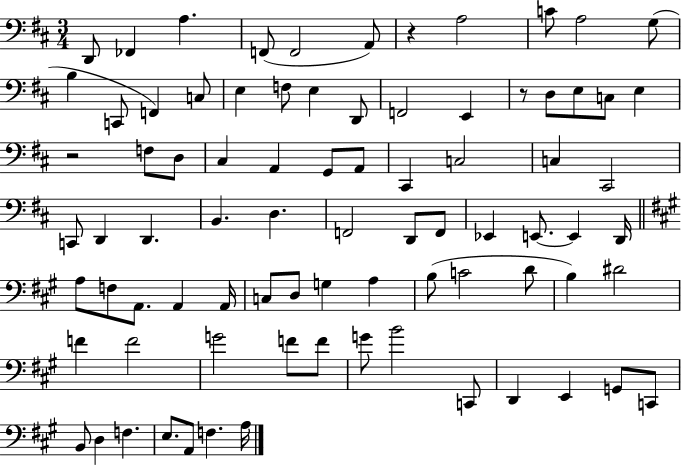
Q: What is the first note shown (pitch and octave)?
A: D2